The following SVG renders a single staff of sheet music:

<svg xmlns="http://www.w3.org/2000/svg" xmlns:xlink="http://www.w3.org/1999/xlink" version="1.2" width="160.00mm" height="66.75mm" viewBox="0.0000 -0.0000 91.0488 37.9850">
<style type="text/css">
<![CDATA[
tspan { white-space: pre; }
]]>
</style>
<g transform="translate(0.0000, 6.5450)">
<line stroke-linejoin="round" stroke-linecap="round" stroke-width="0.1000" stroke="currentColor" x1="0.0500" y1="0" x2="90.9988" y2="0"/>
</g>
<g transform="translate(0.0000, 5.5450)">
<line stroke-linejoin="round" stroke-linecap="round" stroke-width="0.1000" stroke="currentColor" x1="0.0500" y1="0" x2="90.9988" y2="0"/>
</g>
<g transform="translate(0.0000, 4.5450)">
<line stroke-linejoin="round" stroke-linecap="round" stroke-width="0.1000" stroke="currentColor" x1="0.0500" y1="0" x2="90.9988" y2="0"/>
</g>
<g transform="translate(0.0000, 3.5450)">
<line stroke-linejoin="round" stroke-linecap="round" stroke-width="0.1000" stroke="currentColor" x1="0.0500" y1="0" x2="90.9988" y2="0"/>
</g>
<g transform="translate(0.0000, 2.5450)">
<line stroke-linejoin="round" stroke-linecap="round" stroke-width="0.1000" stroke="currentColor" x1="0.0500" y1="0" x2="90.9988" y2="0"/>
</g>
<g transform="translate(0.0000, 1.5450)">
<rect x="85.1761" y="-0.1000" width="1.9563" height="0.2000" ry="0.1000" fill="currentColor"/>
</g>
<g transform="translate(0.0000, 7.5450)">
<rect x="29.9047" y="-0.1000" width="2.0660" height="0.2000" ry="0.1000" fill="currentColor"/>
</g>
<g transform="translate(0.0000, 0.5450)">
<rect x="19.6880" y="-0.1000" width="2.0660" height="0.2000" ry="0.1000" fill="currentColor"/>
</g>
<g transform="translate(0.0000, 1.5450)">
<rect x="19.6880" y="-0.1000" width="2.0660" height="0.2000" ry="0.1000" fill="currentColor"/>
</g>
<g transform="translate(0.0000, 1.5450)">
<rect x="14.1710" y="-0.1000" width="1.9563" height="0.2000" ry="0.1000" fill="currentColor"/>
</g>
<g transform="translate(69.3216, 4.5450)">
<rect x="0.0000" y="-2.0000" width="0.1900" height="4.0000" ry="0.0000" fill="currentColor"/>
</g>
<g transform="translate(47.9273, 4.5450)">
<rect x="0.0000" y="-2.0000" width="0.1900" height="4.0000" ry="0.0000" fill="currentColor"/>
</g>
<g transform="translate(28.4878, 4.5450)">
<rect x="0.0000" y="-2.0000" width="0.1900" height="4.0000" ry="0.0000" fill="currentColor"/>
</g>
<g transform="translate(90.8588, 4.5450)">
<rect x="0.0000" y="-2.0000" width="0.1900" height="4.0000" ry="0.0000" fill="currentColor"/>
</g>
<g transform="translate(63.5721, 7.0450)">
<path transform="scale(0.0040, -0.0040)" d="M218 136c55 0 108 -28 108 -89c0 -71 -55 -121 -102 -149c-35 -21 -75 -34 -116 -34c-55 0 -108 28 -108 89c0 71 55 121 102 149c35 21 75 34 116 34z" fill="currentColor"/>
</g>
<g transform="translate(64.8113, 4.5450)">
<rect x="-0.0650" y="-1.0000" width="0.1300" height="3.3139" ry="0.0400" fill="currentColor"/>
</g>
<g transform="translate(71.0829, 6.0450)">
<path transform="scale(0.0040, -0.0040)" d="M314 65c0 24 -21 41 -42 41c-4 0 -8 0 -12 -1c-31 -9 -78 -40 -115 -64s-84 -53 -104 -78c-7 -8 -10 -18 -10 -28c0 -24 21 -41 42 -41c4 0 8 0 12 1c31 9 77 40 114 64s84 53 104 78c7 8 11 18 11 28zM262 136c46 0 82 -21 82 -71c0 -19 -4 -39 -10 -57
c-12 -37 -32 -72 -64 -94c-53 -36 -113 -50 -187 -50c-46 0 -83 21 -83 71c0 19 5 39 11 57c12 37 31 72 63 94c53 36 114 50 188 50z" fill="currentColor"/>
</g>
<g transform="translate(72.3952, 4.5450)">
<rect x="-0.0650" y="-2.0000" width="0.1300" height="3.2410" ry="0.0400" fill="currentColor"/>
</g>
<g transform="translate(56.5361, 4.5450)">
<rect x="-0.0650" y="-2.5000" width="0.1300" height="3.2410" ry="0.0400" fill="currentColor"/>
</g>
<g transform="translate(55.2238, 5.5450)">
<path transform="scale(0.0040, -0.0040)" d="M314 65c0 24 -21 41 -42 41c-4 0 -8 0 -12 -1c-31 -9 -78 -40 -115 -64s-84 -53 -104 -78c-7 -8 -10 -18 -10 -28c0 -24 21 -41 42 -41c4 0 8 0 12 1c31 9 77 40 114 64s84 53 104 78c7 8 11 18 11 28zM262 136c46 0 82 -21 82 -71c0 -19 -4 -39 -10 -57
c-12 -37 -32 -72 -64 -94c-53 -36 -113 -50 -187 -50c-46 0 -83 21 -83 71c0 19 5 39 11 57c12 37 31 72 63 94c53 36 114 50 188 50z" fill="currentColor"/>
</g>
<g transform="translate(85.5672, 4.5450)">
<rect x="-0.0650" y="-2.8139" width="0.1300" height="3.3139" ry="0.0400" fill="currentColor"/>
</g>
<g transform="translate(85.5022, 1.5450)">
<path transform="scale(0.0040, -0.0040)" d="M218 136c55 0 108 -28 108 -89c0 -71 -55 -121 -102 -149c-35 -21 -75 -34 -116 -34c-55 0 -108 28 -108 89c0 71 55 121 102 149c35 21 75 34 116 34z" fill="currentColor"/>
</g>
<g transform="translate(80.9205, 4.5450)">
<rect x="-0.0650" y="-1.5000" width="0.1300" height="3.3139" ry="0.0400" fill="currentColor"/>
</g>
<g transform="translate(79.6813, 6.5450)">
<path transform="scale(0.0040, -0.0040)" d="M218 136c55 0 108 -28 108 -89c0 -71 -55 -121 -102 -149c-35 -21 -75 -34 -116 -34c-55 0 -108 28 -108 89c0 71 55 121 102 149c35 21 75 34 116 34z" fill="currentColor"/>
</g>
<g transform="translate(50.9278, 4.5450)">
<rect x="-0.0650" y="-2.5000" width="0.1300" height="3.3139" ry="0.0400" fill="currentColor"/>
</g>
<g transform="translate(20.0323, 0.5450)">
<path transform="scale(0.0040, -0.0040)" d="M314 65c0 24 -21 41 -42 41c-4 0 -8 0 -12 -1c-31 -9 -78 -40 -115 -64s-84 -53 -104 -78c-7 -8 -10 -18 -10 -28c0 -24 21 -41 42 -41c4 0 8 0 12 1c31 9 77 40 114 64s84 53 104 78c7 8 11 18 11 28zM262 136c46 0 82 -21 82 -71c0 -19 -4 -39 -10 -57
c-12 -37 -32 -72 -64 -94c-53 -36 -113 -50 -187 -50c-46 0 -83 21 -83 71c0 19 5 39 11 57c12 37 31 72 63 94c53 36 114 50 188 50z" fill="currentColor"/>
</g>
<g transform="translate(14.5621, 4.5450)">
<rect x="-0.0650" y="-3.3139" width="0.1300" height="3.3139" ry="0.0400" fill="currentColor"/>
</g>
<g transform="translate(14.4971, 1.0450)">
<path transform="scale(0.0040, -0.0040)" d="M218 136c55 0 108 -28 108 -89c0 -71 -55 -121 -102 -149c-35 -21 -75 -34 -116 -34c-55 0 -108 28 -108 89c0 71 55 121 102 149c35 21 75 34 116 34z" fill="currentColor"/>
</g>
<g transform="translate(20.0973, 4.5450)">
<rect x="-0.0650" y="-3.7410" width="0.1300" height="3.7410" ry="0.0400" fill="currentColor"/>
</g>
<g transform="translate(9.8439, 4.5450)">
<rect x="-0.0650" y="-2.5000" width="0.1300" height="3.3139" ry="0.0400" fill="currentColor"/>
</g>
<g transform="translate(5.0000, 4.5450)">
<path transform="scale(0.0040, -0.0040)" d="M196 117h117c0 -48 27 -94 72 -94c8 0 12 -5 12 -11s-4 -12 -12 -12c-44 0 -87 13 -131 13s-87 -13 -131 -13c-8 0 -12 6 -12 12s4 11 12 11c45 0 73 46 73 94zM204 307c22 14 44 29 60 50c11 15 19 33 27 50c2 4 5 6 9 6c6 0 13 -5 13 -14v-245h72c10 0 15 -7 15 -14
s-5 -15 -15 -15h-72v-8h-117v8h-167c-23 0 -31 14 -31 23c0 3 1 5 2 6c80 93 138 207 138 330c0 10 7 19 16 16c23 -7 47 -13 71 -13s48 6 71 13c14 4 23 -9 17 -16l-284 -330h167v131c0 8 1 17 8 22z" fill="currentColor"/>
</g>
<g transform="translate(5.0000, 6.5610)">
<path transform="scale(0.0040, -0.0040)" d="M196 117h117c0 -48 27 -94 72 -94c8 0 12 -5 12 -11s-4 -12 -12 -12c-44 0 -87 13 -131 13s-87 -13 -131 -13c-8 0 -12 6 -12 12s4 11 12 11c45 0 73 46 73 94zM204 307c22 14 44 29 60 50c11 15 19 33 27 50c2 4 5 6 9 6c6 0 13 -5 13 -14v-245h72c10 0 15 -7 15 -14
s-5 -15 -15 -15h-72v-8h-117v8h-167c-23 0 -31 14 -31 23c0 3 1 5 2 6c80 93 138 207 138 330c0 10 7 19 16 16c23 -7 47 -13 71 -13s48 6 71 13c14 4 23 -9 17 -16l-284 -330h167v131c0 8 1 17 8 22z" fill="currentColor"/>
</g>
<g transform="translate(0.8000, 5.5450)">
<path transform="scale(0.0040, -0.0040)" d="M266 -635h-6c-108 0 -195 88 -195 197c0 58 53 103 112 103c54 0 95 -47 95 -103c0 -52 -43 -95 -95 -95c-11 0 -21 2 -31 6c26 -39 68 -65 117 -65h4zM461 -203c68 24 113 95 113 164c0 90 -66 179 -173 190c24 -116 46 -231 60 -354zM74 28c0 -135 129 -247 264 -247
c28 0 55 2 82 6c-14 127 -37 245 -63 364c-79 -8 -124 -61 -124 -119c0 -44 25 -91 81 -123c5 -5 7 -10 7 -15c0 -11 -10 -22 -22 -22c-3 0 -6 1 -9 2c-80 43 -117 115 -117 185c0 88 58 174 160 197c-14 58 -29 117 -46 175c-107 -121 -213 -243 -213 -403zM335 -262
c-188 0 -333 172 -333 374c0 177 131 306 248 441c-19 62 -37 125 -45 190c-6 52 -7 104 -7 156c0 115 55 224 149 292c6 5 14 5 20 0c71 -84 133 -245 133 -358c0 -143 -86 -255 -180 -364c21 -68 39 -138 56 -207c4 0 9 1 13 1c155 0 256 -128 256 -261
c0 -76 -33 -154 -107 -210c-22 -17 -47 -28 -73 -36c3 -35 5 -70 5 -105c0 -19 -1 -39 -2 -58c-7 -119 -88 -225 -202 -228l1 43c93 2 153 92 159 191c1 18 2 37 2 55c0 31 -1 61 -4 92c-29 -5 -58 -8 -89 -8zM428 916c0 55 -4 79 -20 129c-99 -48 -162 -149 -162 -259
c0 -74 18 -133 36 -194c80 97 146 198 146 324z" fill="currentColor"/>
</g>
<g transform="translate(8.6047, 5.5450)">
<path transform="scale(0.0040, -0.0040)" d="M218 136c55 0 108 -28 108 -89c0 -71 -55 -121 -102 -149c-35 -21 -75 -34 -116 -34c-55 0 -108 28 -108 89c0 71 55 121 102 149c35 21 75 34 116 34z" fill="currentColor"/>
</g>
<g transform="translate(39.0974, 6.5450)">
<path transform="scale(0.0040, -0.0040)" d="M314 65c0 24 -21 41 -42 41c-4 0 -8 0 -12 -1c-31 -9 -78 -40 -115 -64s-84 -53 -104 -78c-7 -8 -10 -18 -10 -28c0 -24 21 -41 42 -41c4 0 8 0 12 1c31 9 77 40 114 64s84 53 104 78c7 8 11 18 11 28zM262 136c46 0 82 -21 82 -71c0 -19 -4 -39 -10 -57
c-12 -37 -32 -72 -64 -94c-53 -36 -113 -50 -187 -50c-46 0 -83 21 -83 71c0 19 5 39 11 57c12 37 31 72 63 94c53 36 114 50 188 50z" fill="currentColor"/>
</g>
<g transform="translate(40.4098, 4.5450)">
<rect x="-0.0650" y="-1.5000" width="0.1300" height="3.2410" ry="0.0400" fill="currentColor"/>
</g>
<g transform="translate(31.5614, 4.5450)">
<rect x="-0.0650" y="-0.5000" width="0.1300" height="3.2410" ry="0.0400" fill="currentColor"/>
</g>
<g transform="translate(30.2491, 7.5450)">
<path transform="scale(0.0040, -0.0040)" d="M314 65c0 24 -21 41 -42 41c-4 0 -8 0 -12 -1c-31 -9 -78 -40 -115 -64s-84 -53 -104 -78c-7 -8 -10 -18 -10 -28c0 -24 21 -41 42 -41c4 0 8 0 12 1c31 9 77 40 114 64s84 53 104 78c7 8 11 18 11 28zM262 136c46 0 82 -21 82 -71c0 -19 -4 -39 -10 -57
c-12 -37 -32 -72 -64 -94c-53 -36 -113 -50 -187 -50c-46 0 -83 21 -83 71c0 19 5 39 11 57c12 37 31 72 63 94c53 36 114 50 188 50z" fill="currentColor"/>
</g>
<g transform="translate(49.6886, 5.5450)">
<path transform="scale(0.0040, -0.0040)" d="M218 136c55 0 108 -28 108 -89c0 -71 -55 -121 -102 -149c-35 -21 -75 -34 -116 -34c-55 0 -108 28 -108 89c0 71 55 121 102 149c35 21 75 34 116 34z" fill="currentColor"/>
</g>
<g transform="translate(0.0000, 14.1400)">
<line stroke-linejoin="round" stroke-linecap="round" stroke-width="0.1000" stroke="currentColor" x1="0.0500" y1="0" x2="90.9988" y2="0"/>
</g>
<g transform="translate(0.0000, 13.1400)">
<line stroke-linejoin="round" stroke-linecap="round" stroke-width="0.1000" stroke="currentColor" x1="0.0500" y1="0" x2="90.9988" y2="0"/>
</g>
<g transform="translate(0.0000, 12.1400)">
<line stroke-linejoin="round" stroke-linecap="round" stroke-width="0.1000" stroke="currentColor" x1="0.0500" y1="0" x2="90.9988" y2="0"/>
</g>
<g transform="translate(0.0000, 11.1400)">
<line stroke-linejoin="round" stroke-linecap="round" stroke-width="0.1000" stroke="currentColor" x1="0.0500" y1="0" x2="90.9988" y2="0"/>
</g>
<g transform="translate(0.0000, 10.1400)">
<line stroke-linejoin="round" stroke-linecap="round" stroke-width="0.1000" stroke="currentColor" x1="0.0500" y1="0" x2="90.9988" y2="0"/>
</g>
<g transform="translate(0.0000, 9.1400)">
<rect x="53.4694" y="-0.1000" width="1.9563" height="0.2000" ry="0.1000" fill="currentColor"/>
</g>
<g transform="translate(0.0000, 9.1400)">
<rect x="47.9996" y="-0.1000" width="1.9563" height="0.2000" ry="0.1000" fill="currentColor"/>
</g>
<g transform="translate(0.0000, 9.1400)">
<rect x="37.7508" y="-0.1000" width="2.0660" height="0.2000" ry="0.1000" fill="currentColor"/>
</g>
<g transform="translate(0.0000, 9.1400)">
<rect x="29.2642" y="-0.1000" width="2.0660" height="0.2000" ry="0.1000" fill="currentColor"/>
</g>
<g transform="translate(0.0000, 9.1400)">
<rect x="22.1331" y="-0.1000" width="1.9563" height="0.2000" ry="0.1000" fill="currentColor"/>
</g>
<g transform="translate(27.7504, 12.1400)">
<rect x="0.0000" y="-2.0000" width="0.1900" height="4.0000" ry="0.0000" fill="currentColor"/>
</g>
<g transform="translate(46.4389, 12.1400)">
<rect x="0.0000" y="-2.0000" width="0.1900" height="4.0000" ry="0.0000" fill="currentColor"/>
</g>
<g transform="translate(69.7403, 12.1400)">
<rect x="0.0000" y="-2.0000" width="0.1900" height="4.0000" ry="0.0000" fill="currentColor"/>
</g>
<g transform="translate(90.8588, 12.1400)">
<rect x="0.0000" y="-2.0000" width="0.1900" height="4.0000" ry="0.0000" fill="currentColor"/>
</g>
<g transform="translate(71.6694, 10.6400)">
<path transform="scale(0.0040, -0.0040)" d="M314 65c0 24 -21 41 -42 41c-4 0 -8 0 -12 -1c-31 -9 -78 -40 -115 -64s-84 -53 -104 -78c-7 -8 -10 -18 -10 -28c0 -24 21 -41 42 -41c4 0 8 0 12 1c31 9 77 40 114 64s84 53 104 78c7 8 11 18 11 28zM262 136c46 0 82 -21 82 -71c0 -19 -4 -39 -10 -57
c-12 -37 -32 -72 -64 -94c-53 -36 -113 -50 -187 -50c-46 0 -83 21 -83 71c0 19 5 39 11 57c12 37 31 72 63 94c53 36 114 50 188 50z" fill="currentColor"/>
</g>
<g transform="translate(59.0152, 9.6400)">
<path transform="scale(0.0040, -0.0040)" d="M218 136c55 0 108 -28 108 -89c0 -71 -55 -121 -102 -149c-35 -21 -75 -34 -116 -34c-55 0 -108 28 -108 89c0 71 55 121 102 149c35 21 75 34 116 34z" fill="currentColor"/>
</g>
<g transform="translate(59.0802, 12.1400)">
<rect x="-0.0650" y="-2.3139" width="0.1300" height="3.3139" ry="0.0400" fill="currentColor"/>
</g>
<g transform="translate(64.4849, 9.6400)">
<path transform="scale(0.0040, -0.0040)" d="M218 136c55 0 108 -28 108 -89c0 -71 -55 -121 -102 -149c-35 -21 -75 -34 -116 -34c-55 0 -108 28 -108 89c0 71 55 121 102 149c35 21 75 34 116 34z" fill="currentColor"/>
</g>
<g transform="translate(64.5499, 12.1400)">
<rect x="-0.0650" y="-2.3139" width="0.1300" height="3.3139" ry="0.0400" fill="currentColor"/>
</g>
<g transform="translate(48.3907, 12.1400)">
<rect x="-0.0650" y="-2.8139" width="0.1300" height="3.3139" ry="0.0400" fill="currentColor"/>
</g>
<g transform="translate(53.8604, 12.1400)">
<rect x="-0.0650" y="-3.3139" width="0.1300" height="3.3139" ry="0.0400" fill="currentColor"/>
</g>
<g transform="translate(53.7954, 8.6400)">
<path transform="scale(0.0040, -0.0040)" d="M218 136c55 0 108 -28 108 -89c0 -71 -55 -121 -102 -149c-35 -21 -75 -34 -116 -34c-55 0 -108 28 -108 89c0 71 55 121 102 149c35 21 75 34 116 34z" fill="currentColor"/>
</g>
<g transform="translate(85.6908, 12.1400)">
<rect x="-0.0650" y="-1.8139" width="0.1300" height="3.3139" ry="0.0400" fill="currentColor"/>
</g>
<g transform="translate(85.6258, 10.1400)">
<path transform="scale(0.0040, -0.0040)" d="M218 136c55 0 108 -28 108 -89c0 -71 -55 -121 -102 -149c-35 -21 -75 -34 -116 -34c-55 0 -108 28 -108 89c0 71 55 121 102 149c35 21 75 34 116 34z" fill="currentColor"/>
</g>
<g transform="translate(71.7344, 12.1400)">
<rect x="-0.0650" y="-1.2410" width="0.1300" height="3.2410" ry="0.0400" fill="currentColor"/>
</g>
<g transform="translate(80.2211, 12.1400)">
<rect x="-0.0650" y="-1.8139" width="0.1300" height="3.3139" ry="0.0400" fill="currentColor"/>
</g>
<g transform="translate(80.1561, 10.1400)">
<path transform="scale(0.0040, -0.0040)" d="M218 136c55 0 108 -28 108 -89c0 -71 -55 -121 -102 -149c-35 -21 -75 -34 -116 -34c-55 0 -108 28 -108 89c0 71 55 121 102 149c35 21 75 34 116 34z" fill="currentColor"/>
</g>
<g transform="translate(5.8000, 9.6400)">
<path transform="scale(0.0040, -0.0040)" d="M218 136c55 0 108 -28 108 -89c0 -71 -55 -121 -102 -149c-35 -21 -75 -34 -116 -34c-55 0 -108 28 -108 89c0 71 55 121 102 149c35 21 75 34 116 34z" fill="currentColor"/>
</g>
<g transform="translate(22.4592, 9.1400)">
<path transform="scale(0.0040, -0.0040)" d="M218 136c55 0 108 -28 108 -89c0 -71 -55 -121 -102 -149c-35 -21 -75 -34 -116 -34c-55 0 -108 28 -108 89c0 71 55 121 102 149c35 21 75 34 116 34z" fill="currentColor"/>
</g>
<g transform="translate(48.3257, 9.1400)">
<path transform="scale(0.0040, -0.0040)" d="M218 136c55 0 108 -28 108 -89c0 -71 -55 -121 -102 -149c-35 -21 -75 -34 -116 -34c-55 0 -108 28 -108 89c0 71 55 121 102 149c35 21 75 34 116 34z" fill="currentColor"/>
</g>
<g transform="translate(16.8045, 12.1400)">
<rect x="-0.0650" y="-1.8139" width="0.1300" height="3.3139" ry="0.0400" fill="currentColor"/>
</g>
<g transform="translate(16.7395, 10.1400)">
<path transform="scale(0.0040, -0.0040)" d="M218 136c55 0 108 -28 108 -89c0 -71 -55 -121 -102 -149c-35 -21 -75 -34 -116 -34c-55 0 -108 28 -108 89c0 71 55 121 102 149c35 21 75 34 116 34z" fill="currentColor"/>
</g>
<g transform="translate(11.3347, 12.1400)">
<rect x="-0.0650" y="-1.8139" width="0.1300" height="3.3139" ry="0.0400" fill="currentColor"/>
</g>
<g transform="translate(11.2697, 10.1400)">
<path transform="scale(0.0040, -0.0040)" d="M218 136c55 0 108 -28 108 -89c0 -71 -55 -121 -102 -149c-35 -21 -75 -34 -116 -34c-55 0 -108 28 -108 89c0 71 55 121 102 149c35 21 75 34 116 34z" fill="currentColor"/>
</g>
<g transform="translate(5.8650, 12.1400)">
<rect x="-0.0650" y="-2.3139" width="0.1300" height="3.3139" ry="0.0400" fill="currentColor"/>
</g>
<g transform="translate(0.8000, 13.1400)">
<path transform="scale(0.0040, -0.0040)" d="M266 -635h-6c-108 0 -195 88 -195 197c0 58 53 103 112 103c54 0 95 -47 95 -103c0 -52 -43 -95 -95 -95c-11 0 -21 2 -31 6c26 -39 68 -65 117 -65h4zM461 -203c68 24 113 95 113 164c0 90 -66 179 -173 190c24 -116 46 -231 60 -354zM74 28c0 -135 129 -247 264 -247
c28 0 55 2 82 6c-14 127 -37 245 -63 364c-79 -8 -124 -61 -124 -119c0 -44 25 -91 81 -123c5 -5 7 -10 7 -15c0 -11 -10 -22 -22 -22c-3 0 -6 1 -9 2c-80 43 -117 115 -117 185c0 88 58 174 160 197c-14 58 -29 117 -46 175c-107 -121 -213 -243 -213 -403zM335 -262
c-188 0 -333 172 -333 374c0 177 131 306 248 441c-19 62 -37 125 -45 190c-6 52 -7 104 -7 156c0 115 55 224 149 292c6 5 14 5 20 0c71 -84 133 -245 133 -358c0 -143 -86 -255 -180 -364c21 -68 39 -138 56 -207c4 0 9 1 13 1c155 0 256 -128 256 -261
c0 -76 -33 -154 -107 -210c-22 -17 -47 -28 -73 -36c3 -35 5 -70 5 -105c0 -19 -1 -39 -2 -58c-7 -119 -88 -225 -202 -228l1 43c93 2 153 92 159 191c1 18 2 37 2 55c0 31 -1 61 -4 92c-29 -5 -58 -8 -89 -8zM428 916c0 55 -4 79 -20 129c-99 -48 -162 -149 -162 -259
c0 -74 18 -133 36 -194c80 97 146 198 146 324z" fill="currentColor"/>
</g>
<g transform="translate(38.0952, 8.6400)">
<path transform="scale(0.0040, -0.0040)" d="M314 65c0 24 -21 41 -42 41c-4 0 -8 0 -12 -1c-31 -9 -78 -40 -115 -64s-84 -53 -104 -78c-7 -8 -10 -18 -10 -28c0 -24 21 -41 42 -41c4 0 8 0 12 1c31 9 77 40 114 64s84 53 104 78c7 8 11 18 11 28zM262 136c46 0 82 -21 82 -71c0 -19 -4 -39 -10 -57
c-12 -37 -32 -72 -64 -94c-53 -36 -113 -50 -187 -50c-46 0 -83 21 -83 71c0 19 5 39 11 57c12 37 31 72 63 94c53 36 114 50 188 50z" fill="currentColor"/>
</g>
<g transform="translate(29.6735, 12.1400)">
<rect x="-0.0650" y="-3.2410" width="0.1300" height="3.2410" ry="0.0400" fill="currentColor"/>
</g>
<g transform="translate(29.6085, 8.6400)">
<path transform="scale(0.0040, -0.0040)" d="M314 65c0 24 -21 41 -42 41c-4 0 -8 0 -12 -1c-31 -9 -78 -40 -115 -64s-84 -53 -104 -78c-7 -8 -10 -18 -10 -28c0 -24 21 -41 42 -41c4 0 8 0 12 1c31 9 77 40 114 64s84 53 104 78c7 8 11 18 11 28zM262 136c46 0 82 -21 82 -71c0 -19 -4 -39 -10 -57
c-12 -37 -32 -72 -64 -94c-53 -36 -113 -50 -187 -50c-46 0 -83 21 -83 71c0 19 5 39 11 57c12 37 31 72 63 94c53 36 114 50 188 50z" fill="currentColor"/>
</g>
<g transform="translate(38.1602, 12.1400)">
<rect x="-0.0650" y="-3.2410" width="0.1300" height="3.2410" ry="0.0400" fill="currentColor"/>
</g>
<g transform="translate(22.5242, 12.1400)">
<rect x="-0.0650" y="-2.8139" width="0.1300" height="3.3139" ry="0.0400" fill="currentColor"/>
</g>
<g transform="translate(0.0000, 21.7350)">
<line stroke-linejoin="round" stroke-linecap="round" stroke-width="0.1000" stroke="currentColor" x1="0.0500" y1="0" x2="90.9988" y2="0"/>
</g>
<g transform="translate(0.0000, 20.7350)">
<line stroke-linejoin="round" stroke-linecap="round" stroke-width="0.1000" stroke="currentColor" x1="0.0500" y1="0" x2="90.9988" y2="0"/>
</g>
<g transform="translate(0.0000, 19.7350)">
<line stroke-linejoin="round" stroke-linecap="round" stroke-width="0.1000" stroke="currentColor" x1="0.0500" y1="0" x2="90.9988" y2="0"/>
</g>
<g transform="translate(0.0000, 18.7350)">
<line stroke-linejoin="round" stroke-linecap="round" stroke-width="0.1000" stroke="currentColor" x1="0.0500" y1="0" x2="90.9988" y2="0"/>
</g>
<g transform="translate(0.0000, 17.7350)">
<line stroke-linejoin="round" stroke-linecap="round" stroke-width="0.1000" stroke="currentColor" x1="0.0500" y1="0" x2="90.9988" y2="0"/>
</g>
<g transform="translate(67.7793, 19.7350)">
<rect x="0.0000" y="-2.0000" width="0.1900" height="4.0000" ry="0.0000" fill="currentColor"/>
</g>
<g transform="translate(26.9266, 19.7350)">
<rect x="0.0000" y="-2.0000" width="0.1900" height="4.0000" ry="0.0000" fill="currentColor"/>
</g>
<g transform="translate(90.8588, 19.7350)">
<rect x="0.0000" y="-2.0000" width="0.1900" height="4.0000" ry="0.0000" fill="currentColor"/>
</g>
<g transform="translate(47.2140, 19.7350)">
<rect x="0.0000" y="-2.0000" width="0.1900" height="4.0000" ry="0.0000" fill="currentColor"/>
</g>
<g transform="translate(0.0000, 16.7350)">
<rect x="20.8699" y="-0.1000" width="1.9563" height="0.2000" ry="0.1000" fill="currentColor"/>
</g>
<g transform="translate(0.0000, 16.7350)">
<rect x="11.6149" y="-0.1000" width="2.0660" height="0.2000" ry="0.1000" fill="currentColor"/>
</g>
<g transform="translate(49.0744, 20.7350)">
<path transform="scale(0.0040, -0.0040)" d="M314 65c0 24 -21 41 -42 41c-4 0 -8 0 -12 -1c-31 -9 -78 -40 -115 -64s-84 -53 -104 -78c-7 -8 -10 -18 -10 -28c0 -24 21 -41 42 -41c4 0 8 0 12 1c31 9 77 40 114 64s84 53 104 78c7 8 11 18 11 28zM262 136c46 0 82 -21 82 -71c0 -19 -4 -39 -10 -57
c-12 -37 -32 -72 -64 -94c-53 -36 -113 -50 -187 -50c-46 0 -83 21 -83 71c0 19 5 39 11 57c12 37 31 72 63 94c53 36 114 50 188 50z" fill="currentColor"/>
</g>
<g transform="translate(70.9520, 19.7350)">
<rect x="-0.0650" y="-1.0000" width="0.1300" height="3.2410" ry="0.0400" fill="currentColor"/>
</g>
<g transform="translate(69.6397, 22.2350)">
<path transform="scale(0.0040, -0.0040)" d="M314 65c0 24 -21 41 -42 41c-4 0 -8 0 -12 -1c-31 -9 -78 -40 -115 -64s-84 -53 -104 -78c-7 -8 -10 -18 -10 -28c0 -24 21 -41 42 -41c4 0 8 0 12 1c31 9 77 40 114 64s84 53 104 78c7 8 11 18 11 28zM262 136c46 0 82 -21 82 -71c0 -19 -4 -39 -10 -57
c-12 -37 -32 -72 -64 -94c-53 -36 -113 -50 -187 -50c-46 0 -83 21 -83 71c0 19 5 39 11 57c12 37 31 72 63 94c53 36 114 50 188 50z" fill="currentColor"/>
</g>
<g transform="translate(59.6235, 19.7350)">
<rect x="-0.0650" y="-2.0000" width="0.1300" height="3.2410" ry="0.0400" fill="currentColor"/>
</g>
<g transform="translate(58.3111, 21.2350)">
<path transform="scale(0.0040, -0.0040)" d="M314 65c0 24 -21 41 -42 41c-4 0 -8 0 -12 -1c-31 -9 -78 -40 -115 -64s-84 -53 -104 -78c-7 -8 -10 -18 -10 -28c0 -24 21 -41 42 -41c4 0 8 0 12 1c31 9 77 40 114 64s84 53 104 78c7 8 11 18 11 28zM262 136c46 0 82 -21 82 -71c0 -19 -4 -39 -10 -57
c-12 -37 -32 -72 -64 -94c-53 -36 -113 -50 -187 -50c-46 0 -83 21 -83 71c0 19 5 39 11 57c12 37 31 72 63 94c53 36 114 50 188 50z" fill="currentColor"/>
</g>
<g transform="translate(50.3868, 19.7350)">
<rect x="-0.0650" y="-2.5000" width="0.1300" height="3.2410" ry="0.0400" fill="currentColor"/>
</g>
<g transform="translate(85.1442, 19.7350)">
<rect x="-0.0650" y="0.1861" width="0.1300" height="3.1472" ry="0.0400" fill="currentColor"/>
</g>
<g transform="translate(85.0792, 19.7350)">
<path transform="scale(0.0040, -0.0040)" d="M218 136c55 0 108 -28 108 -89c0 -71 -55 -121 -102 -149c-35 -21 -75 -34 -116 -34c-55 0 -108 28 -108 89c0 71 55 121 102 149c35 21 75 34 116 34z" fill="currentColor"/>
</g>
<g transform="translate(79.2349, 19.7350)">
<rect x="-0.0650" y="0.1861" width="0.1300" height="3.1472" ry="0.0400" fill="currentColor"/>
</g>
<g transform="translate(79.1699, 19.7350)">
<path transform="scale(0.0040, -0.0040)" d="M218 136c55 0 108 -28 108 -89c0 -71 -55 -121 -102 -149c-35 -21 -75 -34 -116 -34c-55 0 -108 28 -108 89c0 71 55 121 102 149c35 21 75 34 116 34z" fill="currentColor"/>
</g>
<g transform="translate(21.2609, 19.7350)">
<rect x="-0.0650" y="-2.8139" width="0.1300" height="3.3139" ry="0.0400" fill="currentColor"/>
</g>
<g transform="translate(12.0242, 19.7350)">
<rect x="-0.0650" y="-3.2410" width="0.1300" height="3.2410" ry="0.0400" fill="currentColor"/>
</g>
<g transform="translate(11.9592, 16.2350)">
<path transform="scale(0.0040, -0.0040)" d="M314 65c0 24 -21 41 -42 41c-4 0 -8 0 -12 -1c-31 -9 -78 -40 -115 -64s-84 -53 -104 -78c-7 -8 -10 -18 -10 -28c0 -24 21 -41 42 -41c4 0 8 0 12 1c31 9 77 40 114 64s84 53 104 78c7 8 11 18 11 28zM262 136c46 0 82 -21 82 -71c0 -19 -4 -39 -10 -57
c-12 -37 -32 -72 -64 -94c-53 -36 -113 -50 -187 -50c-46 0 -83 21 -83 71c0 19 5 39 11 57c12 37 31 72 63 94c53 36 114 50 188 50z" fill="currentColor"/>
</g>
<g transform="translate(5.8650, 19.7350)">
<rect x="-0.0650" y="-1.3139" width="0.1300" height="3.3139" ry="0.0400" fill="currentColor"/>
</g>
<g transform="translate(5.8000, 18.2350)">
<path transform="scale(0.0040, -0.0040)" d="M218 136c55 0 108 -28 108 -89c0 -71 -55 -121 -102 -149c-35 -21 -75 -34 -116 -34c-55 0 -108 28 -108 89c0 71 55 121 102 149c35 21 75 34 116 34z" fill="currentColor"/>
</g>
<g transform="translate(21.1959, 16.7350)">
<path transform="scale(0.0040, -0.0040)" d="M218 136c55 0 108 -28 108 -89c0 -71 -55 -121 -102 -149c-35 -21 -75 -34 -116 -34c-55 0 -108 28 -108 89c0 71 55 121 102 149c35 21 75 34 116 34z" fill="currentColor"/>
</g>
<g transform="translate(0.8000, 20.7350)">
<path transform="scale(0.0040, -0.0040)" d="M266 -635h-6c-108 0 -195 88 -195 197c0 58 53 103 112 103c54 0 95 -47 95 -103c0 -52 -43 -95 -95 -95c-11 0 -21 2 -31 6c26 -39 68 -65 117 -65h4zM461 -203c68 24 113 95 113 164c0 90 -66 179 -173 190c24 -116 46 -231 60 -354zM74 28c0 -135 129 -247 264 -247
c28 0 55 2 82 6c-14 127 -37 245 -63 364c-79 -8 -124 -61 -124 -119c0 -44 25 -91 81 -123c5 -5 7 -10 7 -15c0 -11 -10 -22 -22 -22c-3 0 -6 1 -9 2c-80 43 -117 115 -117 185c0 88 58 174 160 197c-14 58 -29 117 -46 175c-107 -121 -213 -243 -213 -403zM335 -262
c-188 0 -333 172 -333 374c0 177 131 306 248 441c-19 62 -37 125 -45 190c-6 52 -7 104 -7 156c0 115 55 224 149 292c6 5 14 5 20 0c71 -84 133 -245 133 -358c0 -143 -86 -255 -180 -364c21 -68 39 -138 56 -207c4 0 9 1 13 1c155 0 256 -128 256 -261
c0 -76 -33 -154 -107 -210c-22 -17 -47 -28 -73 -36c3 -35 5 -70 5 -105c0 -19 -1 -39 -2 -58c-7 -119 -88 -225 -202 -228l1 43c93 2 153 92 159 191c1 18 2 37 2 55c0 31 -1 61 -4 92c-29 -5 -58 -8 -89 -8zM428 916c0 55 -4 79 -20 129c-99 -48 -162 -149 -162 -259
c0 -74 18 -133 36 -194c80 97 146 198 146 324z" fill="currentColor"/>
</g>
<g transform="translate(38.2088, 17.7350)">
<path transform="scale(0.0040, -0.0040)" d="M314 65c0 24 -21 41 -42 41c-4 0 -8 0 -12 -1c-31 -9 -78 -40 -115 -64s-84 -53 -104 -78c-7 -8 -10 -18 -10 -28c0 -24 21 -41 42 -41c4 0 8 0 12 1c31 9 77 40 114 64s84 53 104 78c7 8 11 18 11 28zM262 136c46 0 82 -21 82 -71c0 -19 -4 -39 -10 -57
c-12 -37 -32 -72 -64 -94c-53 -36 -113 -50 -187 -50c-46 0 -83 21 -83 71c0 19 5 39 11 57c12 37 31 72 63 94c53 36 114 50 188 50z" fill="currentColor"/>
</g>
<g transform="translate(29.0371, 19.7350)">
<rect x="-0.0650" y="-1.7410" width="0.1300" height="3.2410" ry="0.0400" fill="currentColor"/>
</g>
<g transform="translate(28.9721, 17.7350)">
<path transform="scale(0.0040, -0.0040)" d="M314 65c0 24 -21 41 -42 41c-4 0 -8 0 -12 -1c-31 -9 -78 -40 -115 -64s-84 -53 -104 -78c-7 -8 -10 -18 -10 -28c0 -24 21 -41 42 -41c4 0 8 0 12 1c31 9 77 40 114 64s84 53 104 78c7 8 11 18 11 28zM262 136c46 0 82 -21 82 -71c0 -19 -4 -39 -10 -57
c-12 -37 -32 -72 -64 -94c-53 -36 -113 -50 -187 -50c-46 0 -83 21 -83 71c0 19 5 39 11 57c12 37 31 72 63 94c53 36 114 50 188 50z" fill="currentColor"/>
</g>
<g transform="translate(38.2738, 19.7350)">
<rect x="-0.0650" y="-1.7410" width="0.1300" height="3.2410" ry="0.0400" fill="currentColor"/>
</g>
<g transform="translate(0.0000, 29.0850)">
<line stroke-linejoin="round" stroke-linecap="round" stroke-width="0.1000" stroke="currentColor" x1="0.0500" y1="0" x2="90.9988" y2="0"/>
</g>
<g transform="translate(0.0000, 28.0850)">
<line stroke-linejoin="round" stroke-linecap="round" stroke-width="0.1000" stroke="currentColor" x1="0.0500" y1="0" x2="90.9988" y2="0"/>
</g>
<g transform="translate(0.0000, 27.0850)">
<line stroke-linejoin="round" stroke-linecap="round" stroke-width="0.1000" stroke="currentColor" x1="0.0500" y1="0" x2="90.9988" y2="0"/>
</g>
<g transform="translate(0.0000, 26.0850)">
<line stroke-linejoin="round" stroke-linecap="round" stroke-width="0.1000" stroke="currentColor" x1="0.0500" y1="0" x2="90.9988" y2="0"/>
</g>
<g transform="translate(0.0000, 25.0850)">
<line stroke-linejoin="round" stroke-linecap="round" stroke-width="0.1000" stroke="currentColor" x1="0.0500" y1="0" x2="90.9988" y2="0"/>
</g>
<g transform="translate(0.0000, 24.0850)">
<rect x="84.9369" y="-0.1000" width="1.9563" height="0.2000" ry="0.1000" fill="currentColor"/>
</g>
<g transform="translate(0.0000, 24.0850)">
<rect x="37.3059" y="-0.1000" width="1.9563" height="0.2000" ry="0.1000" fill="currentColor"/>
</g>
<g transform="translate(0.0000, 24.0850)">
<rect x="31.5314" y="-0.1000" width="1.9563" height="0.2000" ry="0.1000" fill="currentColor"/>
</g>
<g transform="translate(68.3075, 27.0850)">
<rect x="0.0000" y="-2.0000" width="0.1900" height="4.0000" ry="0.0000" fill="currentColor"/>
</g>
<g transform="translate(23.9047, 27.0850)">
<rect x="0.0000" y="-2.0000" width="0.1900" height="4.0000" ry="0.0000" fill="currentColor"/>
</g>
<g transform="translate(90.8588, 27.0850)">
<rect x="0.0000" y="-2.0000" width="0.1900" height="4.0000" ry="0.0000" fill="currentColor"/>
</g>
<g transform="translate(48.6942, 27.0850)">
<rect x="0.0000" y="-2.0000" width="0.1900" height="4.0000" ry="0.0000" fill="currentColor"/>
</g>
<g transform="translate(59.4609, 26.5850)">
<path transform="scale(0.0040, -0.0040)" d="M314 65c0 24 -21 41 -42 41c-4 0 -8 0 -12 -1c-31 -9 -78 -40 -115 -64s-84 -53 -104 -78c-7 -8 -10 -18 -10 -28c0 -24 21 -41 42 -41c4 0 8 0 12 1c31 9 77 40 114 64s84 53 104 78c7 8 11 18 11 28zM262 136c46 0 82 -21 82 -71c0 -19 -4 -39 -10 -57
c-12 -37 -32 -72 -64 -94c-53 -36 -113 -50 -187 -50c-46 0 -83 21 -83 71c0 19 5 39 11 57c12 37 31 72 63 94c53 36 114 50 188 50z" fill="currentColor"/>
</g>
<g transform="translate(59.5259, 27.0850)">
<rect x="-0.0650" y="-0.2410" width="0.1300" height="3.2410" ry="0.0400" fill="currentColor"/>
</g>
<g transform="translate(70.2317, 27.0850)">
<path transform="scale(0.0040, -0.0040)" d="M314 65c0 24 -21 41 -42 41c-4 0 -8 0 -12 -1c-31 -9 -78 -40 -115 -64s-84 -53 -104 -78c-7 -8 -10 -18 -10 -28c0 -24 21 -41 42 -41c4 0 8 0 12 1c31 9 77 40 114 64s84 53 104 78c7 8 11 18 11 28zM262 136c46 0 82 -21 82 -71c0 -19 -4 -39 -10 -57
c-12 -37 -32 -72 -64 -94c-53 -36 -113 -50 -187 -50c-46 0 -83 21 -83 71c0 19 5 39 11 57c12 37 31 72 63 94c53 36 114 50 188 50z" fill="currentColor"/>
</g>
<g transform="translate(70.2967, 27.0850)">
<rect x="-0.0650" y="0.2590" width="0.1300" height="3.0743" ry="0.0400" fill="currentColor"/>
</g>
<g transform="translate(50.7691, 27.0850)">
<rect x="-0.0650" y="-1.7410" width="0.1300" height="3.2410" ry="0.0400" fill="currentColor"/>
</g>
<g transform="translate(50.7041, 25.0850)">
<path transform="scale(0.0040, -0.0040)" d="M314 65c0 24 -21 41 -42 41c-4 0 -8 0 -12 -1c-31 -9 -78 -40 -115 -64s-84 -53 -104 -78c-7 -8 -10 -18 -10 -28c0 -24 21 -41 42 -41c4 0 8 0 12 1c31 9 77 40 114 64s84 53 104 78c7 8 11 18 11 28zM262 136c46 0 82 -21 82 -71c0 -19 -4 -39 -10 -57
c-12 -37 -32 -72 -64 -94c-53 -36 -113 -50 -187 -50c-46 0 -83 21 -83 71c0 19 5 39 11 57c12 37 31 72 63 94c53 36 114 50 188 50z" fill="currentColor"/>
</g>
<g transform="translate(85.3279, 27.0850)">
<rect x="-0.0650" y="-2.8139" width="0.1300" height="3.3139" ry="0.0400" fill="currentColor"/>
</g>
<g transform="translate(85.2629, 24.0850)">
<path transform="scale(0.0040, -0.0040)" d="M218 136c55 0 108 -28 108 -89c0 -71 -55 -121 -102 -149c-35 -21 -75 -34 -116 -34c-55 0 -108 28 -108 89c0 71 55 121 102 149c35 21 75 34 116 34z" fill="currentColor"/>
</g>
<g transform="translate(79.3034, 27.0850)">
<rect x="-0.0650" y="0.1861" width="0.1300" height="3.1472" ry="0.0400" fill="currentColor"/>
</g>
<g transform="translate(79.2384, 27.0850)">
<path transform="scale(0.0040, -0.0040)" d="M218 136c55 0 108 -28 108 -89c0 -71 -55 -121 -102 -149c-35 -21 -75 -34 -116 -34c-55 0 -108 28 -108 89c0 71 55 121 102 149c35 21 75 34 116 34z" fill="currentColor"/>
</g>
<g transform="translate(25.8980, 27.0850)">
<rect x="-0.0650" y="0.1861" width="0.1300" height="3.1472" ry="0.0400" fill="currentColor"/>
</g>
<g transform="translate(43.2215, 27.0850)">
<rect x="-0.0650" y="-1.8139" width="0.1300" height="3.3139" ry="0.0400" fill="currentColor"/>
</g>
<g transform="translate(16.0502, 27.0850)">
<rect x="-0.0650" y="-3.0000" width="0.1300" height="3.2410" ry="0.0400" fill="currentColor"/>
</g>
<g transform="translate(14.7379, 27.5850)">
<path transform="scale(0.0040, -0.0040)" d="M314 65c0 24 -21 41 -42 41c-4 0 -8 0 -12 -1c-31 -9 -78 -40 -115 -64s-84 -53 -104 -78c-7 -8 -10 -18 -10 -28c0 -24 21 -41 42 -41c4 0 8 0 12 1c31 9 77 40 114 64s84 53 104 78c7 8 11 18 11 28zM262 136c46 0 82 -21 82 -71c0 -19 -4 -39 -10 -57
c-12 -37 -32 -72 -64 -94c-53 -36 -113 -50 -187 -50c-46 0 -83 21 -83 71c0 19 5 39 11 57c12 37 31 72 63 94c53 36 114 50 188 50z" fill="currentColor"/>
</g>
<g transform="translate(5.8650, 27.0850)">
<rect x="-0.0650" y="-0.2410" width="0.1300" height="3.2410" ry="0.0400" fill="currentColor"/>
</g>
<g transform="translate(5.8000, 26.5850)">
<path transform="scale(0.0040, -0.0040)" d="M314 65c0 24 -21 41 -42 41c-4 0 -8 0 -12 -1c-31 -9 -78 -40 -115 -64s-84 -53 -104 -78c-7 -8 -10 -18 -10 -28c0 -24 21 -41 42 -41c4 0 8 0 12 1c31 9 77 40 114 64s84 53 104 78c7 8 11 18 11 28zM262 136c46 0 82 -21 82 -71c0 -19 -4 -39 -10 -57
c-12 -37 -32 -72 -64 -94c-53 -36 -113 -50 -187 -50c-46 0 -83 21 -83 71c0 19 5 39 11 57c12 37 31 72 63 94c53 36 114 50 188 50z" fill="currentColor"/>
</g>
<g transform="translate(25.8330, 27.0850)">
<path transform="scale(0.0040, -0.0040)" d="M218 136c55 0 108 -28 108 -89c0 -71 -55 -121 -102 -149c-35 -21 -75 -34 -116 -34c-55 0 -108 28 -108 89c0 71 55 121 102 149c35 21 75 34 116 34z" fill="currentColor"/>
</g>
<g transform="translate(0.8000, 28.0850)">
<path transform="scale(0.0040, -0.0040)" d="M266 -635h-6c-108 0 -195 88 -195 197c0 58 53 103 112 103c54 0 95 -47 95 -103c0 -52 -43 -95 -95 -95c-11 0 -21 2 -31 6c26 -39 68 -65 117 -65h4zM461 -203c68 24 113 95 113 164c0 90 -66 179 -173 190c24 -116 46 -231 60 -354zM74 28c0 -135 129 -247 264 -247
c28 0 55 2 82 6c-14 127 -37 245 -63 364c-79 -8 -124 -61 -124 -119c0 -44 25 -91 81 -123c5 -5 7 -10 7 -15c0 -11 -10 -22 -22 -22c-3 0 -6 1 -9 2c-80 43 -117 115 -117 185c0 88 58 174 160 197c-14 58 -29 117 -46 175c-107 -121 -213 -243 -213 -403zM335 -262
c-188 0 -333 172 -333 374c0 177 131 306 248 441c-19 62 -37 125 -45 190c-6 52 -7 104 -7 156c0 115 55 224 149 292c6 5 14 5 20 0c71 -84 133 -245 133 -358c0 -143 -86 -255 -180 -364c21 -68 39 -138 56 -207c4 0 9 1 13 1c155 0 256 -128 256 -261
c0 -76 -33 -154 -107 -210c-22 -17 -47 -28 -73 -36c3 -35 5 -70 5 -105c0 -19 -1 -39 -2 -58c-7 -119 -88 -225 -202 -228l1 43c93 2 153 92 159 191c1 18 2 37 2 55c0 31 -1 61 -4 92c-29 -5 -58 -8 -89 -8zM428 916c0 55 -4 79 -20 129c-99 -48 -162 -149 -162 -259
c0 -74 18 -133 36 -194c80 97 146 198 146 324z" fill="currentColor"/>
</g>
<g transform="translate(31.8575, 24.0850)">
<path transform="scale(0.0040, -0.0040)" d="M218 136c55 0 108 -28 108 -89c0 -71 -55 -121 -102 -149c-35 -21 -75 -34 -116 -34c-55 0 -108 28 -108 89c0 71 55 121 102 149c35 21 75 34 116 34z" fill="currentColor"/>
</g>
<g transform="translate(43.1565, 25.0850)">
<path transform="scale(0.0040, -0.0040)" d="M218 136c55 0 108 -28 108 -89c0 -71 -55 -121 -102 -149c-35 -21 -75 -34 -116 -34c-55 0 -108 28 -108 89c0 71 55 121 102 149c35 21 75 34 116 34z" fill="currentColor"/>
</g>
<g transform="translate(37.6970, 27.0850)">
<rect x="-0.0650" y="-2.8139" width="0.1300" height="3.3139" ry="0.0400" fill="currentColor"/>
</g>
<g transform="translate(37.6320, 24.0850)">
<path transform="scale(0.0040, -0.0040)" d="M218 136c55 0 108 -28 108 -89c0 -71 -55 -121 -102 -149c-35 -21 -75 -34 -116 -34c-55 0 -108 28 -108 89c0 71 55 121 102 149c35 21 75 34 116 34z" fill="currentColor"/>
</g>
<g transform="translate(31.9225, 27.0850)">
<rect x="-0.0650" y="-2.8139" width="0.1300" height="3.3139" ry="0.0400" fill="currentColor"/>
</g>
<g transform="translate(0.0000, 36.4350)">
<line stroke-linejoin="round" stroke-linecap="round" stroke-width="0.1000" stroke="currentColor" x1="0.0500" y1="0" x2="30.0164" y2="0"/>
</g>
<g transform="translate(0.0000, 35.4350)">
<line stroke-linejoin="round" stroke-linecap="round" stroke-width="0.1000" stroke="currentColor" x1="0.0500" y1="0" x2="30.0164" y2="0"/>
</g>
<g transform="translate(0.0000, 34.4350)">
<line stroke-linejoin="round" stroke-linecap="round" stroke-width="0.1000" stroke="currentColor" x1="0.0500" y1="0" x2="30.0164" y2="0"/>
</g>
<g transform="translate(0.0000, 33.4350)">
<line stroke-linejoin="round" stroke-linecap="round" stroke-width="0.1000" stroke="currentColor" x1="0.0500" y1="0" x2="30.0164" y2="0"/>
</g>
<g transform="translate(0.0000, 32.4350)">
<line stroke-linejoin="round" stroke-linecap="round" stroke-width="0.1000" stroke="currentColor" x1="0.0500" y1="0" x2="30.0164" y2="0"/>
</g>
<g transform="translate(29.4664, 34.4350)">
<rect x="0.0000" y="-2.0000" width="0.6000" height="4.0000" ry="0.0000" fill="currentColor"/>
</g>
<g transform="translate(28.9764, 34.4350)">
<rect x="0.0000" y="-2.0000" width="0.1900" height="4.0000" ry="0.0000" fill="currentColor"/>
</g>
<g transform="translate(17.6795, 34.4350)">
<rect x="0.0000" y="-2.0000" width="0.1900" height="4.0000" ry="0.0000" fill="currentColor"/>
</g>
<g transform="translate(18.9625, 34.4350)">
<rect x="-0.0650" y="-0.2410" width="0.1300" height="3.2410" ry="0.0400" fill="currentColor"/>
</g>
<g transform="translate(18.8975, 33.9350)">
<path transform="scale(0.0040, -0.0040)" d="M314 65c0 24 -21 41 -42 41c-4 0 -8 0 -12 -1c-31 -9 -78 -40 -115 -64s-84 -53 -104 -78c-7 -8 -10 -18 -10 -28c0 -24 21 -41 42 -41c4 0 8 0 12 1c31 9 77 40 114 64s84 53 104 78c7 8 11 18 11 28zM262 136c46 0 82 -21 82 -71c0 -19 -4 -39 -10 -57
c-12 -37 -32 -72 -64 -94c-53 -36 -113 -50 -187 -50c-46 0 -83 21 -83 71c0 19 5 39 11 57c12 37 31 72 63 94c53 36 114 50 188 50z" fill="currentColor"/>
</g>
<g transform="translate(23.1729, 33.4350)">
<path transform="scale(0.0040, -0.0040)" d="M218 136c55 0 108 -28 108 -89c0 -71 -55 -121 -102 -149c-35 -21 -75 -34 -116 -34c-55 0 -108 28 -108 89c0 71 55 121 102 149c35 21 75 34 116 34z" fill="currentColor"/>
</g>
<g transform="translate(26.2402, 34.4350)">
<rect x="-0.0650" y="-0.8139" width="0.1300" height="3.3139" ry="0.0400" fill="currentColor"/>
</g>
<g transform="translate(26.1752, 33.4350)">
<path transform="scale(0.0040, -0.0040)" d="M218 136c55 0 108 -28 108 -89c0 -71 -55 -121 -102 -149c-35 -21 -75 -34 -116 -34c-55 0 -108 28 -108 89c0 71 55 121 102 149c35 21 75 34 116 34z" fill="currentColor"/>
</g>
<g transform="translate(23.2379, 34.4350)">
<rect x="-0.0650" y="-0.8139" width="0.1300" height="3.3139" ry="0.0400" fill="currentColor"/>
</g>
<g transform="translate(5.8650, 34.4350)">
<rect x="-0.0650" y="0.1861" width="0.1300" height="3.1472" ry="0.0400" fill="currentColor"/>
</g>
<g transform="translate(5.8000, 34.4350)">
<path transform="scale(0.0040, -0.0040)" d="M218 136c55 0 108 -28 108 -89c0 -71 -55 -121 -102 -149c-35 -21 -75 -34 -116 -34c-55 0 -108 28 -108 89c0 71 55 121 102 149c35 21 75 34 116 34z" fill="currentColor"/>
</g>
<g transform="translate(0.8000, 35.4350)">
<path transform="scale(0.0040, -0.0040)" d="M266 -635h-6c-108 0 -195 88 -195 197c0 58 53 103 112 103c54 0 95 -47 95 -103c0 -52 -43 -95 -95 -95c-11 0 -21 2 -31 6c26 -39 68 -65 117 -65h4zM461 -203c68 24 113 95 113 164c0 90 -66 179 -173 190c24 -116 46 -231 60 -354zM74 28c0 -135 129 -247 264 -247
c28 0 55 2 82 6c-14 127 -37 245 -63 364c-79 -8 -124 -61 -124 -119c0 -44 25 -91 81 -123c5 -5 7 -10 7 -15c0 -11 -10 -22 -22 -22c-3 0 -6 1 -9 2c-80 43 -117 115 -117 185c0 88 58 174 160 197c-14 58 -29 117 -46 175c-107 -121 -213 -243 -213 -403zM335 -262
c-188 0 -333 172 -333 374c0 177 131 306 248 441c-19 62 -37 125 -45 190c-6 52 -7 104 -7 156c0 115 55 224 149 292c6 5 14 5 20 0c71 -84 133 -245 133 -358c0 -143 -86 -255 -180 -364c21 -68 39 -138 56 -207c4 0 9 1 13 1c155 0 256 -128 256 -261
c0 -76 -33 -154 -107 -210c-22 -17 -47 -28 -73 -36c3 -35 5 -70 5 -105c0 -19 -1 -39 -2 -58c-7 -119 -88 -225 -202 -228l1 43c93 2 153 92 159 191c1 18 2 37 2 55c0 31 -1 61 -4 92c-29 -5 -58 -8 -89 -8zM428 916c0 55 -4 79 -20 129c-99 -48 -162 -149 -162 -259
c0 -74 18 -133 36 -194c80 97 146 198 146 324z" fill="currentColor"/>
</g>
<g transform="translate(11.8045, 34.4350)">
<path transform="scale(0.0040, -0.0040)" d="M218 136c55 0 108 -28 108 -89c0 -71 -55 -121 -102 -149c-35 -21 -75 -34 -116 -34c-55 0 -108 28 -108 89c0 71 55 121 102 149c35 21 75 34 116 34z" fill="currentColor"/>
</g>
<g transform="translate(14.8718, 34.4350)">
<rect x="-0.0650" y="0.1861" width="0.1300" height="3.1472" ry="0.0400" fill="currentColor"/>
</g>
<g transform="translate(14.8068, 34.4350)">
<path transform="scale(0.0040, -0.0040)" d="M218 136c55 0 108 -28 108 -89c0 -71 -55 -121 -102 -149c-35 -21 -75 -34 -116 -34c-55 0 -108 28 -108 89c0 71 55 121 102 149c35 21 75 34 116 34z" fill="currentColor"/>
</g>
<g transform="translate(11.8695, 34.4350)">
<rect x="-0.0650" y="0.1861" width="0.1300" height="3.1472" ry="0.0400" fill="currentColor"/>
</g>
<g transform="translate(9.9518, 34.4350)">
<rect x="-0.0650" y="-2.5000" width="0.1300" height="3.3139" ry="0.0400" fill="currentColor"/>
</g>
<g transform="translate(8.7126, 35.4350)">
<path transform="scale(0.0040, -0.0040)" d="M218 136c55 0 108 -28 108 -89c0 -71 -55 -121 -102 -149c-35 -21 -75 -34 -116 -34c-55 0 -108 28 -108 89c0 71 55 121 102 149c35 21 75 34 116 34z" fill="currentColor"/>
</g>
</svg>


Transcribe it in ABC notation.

X:1
T:
M:4/4
L:1/8
K:C
G2 b2 c'4 | C4 E4 | G2 G4 D2 | F4 E2 a2 |
g2 f2 f2 a2 | b4 b4 | a2 b2 g2 g2 | e4 f2 f2 |
e2 b4 a2 | f4 f4 | G4 F4 | D4 B2 B2 |
c4 A4 | B2 a2 a2 f2 | f4 c4 | B4 B2 a2 |
B2 G2 B2 B2 | c4 d2 d2 |]